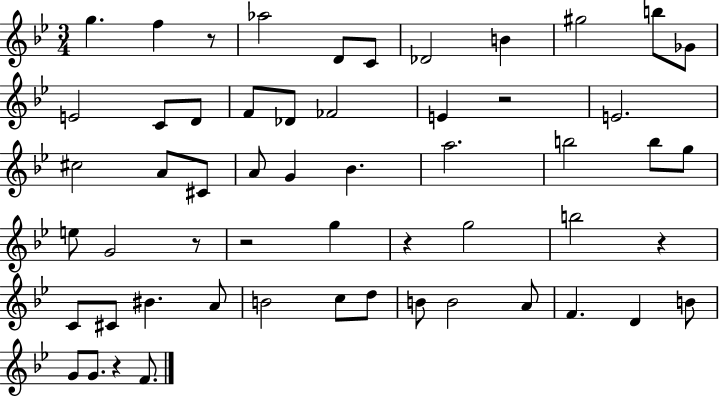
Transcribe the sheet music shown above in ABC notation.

X:1
T:
M:3/4
L:1/8
K:Bb
g3 f2 z | _a4 D C | _D4 =B2 | ^g4 =b _G |
=E4 C D | F _D _F4 | =E2 z4 | =E6 |
^c4 A ^C | A G2 B3 | a6 | =b4 =b g |
=e G4 z | z4 g2 | z2 g4 | =b4 z2 |
C ^C ^B3 A | =B4 c d | =B =B4 A | F3 D2 =B |
G G3/2 z2 F3/2 |]